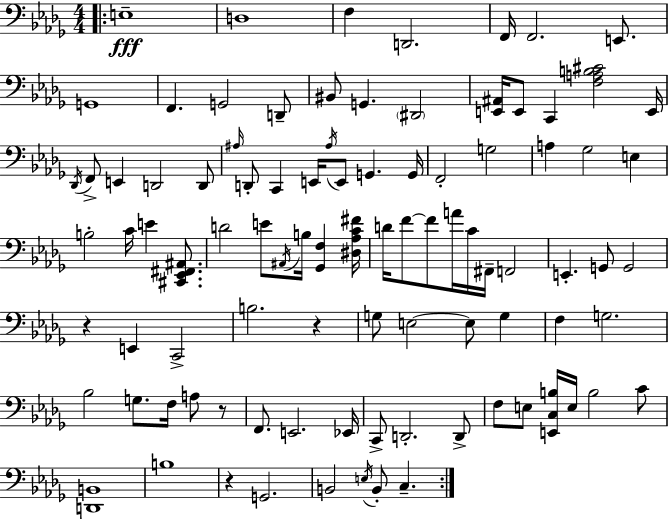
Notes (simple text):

E3/w D3/w F3/q D2/h. F2/s F2/h. E2/e. G2/w F2/q. G2/h D2/e B#2/e G2/q. D#2/h [E2,A#2]/s E2/e C2/q [F3,A3,B3,C#4]/h E2/s {Db2/s} F2/e E2/q D2/h D2/e {A#3/s} D2/e C2/q E2/s {A#3/s} E2/e G2/q. G2/s F2/h G3/h A3/q Gb3/h E3/q B3/h C4/s E4/q [C#2,Eb2,F#2,A#2]/e. D4/h E4/e {A#2/s} B3/s [Gb2,F3]/q [D#3,Ab3,C4,F#4]/s D4/s F4/e F4/e A4/s C4/s F#2/s F2/h E2/q. G2/e G2/h R/q E2/q C2/h B3/h. R/q G3/e E3/h E3/e G3/q F3/q G3/h. Bb3/h G3/e. F3/s A3/e R/e F2/e. E2/h. Eb2/s C2/e D2/h. D2/e F3/e E3/e [E2,C3,B3]/s E3/s B3/h C4/e [D2,B2]/w B3/w R/q G2/h. B2/h {E3/s} B2/e C3/q.